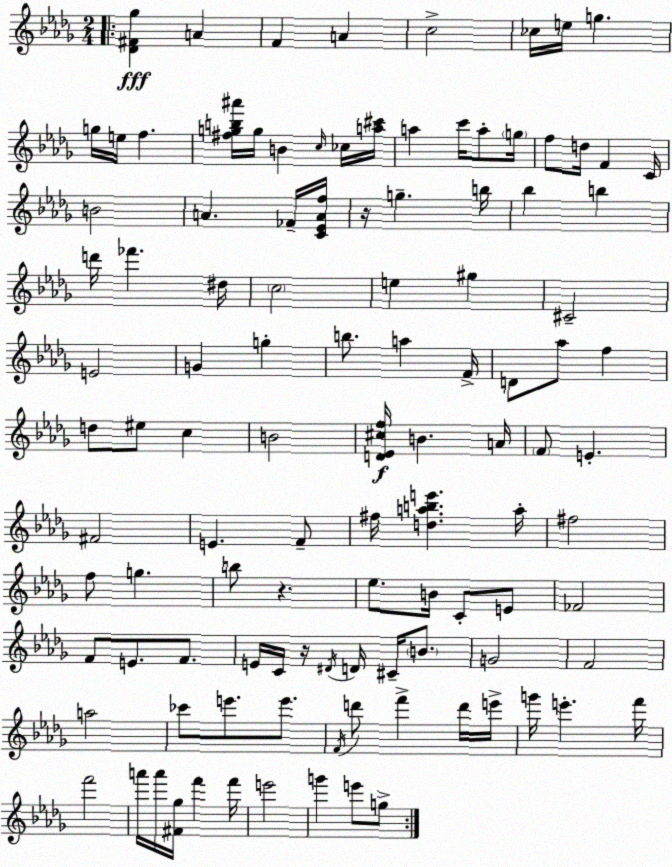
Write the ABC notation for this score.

X:1
T:
M:2/4
L:1/8
K:Bbm
|: !fff![D^Fg]2 =A2 | F2 =A2 | !accent!c4 | _c/2 =e/2 =g3 |
=g/2 =e/2 f3 | [^f=g=b^a']/2 =g/2 =B2 {c/2} _c/2 [=a^c']/2 | =a2 c'/2 .=a =g/2 | f =d/2 F2 C/2 |
=B4 | =A3 !tenuto!_F/2 [CE=A=f]/2 | z/2 !tenuto!=g3 =b/2 | b2 =b2 |
=d'/2 _f'3 ^d/2 | c4 | =e2 ^g2 | !tenuto!^C4 |
=E4 | =G2 .=g2 | =b3/2 =a2 !accent!F/2 | =D a f2 |
=d ^e c2 | =B4 | !f![=DE^cf]/2 =B3 =A/2 | F .=E3 |
^F4 | =E3 !tenuto!F | ^f/2 [=d=a=b=e']3 .=a/2 | ^f4 |
f =g3 | =b z3 | e3/2 =B/2 .C =E | _F4 |
F =E3/2 F3/2 | =E/2 C/2 z/2 {/^D/2} =D/2 !tenuto!^C/2 =B3/2 | =G4 | F4 |
=a4 | _c' =e'3/2 =e'3/2 | {/F/2} =d' !accent!f'2 =d'/2 !accent!=e'/2 | =g'/2 .=e'3 f'/2 |
f'4 | =a'/2 =a'/2 [^Fg]/2 =f'2 =f'/2 | =e'4 | =g'2 =e' !accent!=g :|